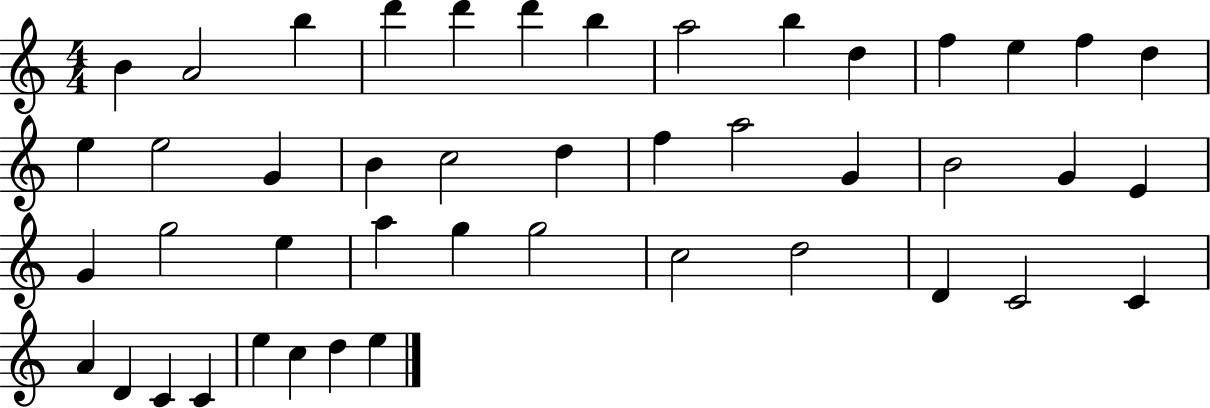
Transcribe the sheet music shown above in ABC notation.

X:1
T:
M:4/4
L:1/8
K:C
B2 A4 b2 | d'2 d'2 d'2 b2 | a4 b2 d2 | f2 e2 f2 d2 |
e2 e4 G2 | B2 c4 d2 | f2 a4 G2 | B4 G2 E2 |
G2 g4 e2 | a2 g2 g4 | c4 d4 | D2 C4 C2 |
A2 D2 C2 C2 | e2 c2 d2 e2 |]